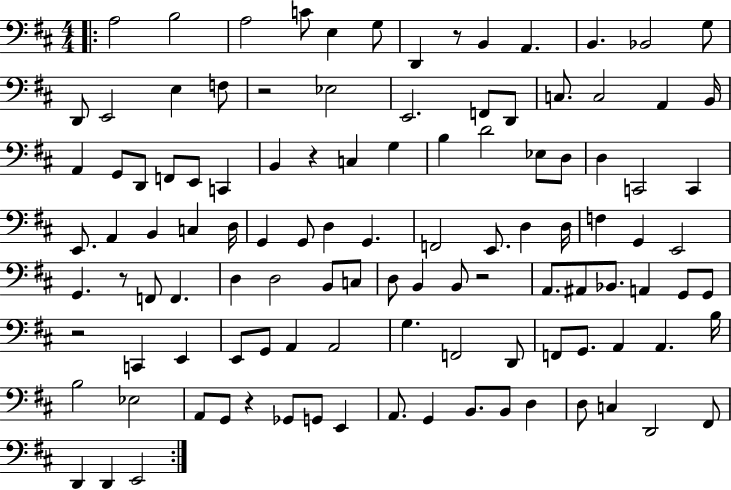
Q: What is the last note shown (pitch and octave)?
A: E2